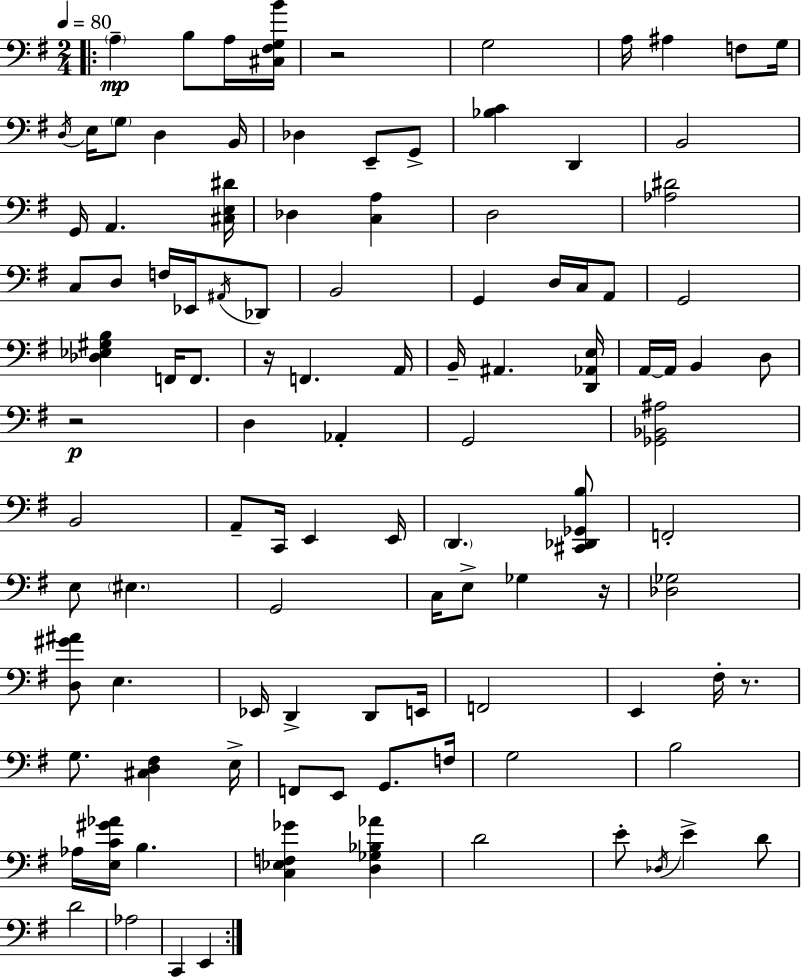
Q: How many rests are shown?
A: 5